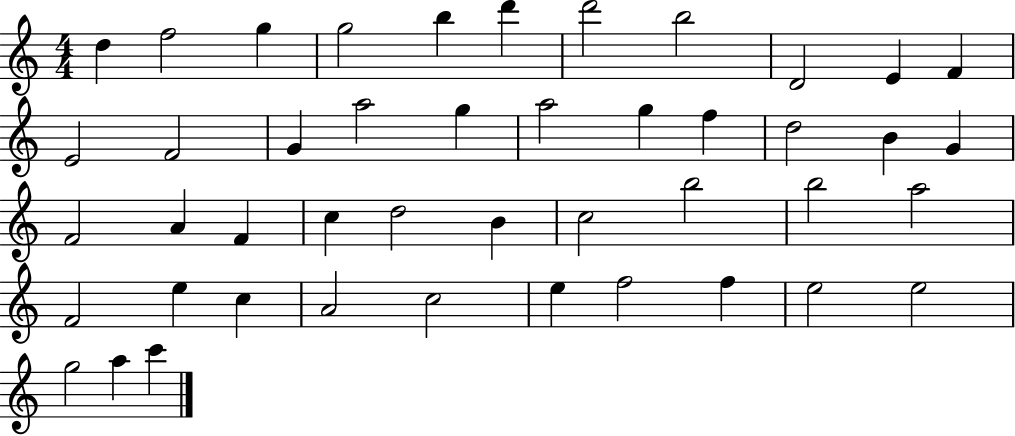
D5/q F5/h G5/q G5/h B5/q D6/q D6/h B5/h D4/h E4/q F4/q E4/h F4/h G4/q A5/h G5/q A5/h G5/q F5/q D5/h B4/q G4/q F4/h A4/q F4/q C5/q D5/h B4/q C5/h B5/h B5/h A5/h F4/h E5/q C5/q A4/h C5/h E5/q F5/h F5/q E5/h E5/h G5/h A5/q C6/q